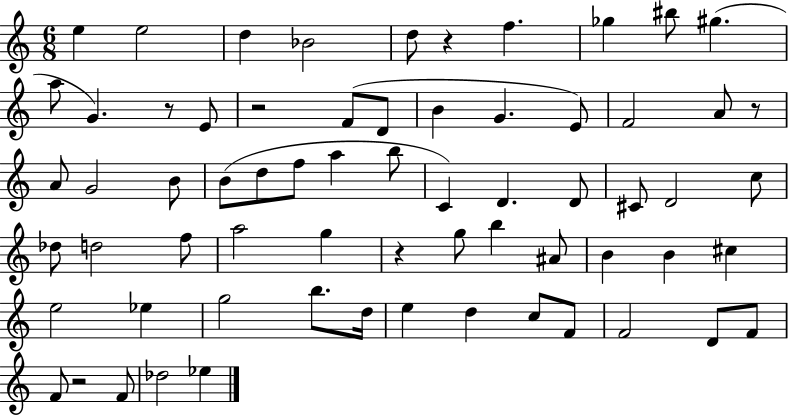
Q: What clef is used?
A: treble